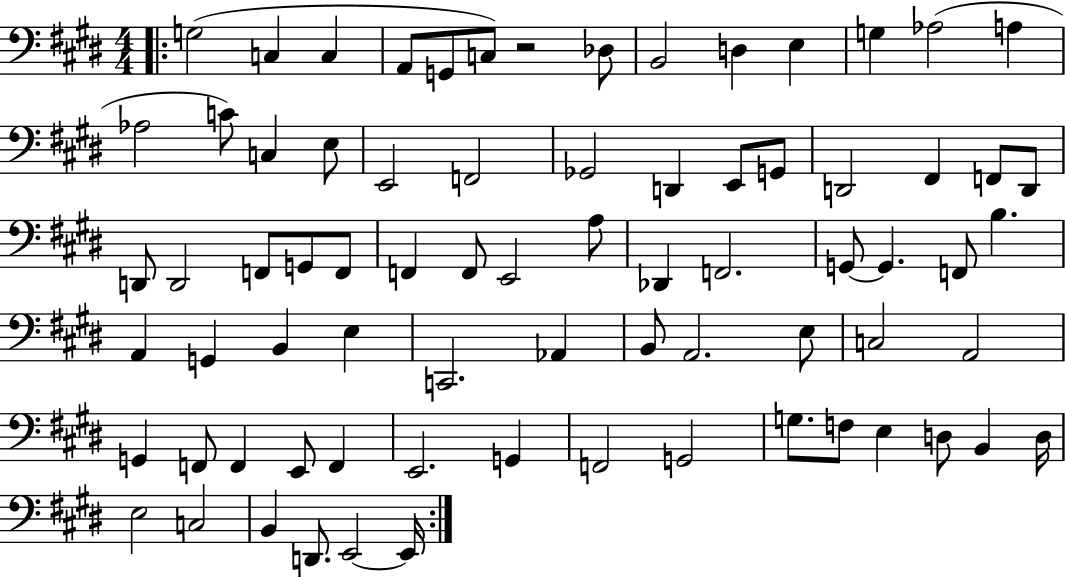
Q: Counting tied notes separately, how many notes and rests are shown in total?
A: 75